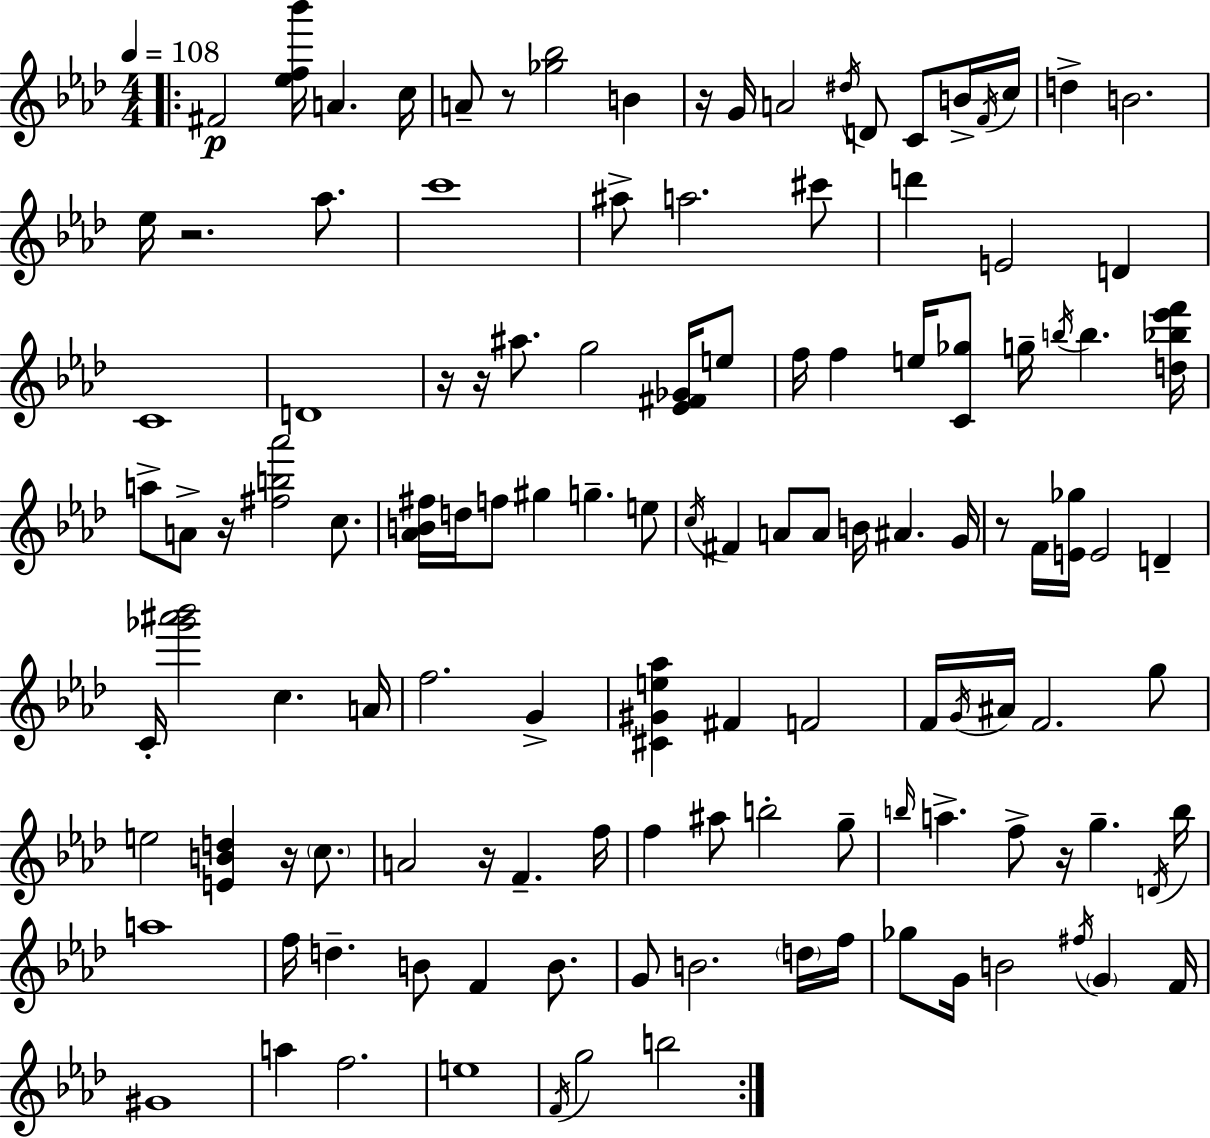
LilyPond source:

{
  \clef treble
  \numericTimeSignature
  \time 4/4
  \key f \minor
  \tempo 4 = 108
  \repeat volta 2 { \bar ".|:" fis'2\p <ees'' f'' bes'''>16 a'4. c''16 | a'8-- r8 <ges'' bes''>2 b'4 | r16 g'16 a'2 \acciaccatura { dis''16 } d'8 c'8 b'16-> \acciaccatura { f'16 } c''16 | d''4-> b'2. | \break ees''16 r2. aes''8. | c'''1 | ais''8-> a''2. cis'''8 | d'''4 e'2 d'4 | \break c'1 | d'1 | r16 r16 ais''8. g''2 <ees' fis' ges'>16 e''8 | f''16 f''4 e''16 <c' ges''>8 g''16-- \acciaccatura { b''16 } b''4. <d'' bes'' ees''' f'''>16 | \break a''8-> a'8-> r16 <fis'' b'' aes'''>2 c''8. | <aes' b' fis''>16 d''16 f''8 gis''4 g''4.-- e''8 | \acciaccatura { c''16 } fis'4 a'8 a'8 b'16 ais'4. g'16 | r8 f'16 <e' ges''>16 e'2 d'4-- | \break c'16-. <ges''' ais''' bes'''>2 c''4. a'16 | f''2. g'4-> | <cis' gis' e'' aes''>4 fis'4 f'2 | f'16 \acciaccatura { g'16 } ais'16 f'2. g''8 | \break e''2 <e' b' d''>4 r16 \parenthesize c''8. | a'2 r16 f'4.-- f''16 | f''4 ais''8 b''2-. g''8-- | \grace { b''16 } a''4.-> f''8-> r16 g''4.-- \acciaccatura { d'16 } b''16 | \break a''1 | f''16 d''4.-- b'8 f'4 b'8. | g'8 b'2. \parenthesize d''16 f''16 | ges''8 g'16 b'2 \acciaccatura { fis''16 } \parenthesize g'4 f'16 | \break gis'1 | a''4 f''2. | e''1 | \acciaccatura { f'16 } g''2 b''2 | \break }
}